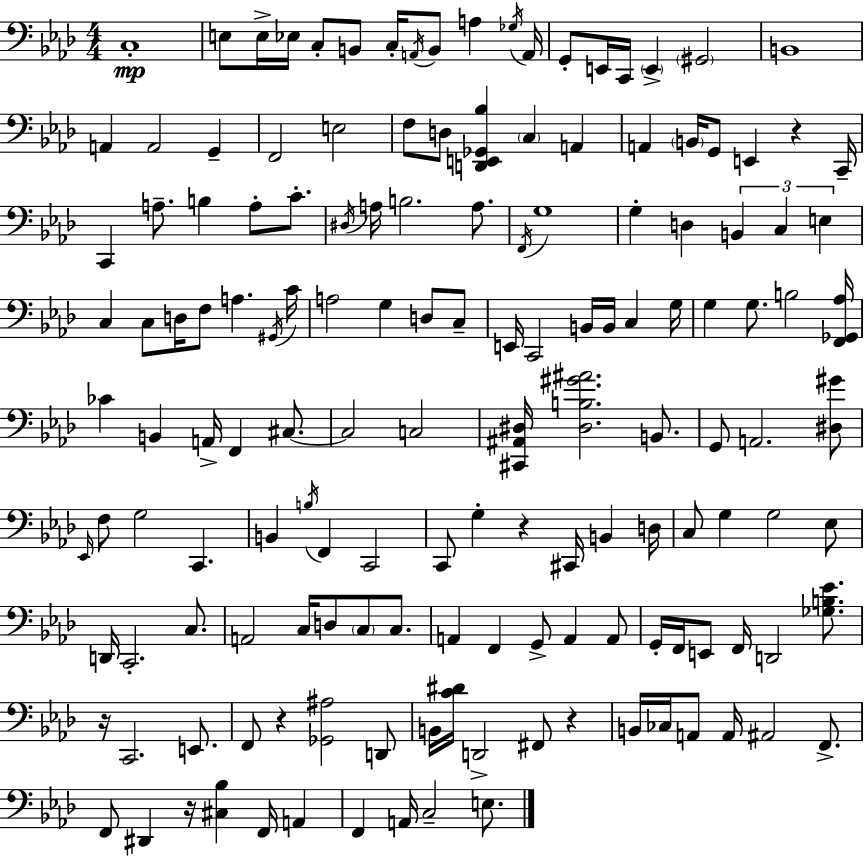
C3/w E3/e E3/s Eb3/s C3/e B2/e C3/s {A2/s} B2/e A3/q {Gb3/s} A2/s G2/e E2/s C2/s E2/q G#2/h B2/w A2/q A2/h G2/q F2/h E3/h F3/e D3/e [D2,E2,Gb2,Bb3]/q C3/q A2/q A2/q B2/s G2/e E2/q R/q C2/s C2/q A3/e. B3/q A3/e C4/e. {D#3/s} A3/s B3/h. A3/e. {F2/s} G3/w G3/q D3/q 3(B2/q C3/q E3/q) C3/q C3/e D3/s F3/e A3/q. {G#2/s} C4/s A3/h G3/q D3/e C3/e E2/s C2/h B2/s B2/s C3/q G3/s G3/q G3/e. B3/h [F2,Gb2,Ab3]/s Cb4/q B2/q A2/s F2/q C#3/e. C#3/h C3/h [C#2,A#2,D#3]/s [D#3,B3,G#4,A#4]/h. B2/e. G2/e A2/h. [D#3,G#4]/e {Eb2/s} F3/e G3/h C2/q. B2/q {B3/s} F2/q C2/h C2/e G3/q R/q C#2/s B2/q D3/s C3/e G3/q G3/h Eb3/e D2/s C2/h. C3/e. A2/h C3/s D3/e C3/e C3/e. A2/q F2/q G2/e A2/q A2/e G2/s F2/s E2/e F2/s D2/h [Gb3,B3,Eb4]/e. R/s C2/h. E2/e. F2/e R/q [Gb2,A#3]/h D2/e B2/s [C4,D#4]/s D2/h F#2/e R/q B2/s Cb3/s A2/e A2/s A#2/h F2/e. F2/e D#2/q R/s [C#3,Bb3]/q F2/s A2/q F2/q A2/s C3/h E3/e.